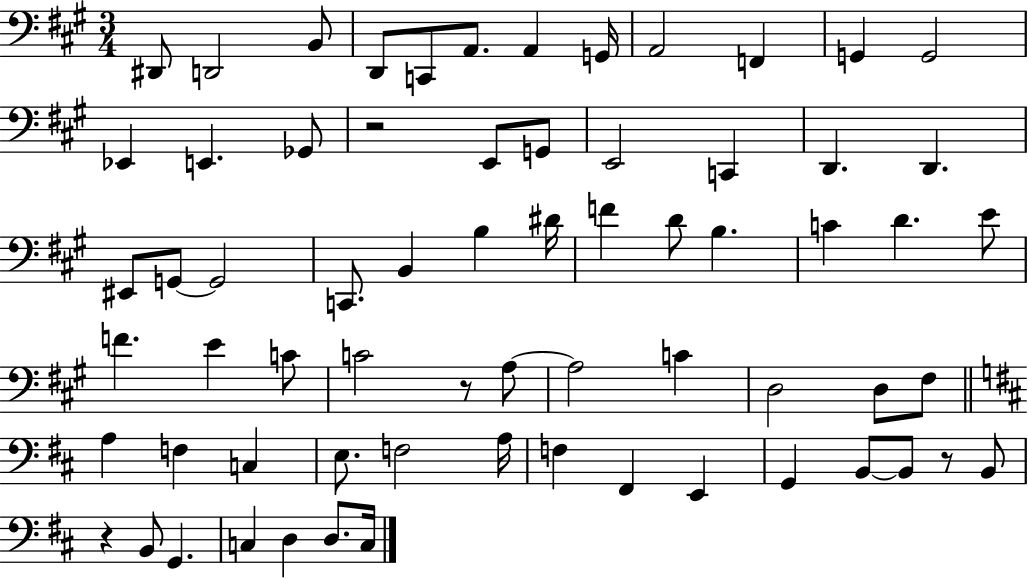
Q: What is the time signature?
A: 3/4